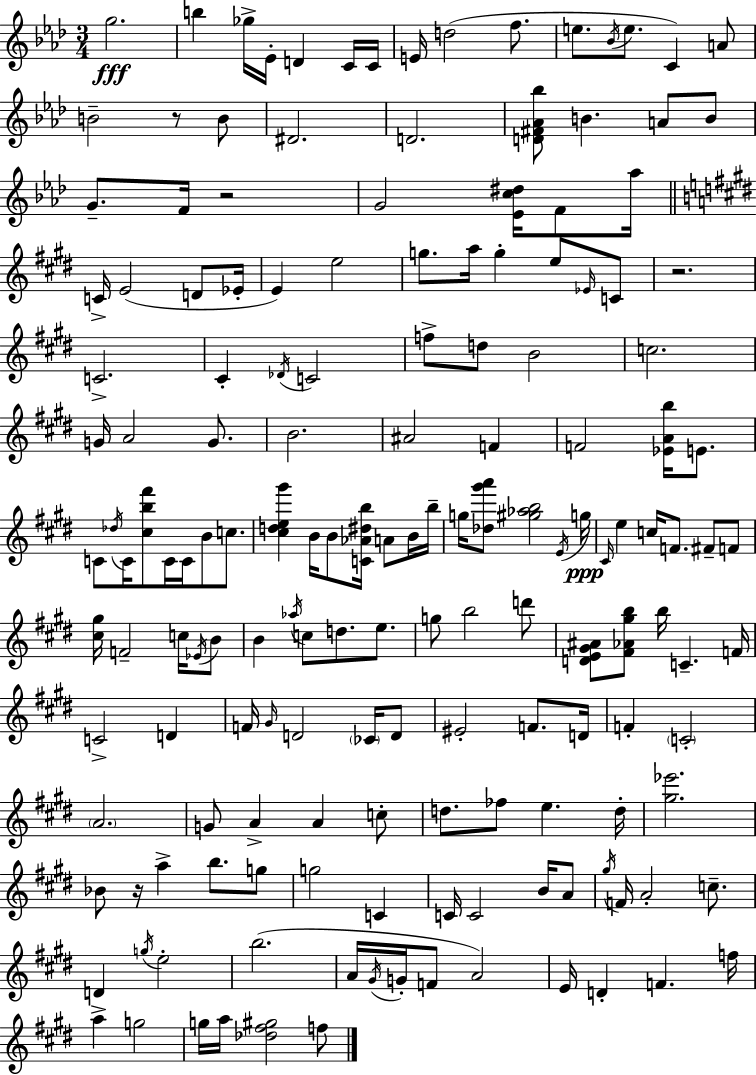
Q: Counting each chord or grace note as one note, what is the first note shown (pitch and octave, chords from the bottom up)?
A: G5